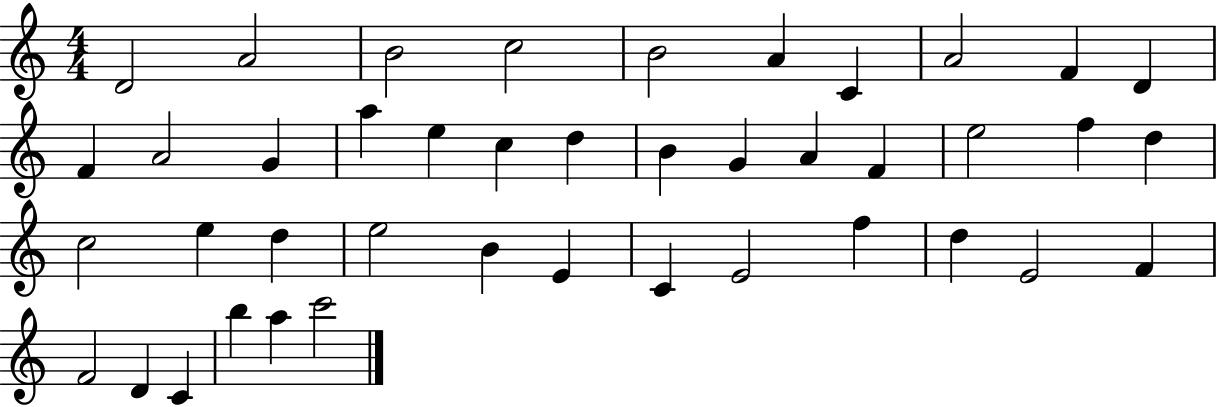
{
  \clef treble
  \numericTimeSignature
  \time 4/4
  \key c \major
  d'2 a'2 | b'2 c''2 | b'2 a'4 c'4 | a'2 f'4 d'4 | \break f'4 a'2 g'4 | a''4 e''4 c''4 d''4 | b'4 g'4 a'4 f'4 | e''2 f''4 d''4 | \break c''2 e''4 d''4 | e''2 b'4 e'4 | c'4 e'2 f''4 | d''4 e'2 f'4 | \break f'2 d'4 c'4 | b''4 a''4 c'''2 | \bar "|."
}